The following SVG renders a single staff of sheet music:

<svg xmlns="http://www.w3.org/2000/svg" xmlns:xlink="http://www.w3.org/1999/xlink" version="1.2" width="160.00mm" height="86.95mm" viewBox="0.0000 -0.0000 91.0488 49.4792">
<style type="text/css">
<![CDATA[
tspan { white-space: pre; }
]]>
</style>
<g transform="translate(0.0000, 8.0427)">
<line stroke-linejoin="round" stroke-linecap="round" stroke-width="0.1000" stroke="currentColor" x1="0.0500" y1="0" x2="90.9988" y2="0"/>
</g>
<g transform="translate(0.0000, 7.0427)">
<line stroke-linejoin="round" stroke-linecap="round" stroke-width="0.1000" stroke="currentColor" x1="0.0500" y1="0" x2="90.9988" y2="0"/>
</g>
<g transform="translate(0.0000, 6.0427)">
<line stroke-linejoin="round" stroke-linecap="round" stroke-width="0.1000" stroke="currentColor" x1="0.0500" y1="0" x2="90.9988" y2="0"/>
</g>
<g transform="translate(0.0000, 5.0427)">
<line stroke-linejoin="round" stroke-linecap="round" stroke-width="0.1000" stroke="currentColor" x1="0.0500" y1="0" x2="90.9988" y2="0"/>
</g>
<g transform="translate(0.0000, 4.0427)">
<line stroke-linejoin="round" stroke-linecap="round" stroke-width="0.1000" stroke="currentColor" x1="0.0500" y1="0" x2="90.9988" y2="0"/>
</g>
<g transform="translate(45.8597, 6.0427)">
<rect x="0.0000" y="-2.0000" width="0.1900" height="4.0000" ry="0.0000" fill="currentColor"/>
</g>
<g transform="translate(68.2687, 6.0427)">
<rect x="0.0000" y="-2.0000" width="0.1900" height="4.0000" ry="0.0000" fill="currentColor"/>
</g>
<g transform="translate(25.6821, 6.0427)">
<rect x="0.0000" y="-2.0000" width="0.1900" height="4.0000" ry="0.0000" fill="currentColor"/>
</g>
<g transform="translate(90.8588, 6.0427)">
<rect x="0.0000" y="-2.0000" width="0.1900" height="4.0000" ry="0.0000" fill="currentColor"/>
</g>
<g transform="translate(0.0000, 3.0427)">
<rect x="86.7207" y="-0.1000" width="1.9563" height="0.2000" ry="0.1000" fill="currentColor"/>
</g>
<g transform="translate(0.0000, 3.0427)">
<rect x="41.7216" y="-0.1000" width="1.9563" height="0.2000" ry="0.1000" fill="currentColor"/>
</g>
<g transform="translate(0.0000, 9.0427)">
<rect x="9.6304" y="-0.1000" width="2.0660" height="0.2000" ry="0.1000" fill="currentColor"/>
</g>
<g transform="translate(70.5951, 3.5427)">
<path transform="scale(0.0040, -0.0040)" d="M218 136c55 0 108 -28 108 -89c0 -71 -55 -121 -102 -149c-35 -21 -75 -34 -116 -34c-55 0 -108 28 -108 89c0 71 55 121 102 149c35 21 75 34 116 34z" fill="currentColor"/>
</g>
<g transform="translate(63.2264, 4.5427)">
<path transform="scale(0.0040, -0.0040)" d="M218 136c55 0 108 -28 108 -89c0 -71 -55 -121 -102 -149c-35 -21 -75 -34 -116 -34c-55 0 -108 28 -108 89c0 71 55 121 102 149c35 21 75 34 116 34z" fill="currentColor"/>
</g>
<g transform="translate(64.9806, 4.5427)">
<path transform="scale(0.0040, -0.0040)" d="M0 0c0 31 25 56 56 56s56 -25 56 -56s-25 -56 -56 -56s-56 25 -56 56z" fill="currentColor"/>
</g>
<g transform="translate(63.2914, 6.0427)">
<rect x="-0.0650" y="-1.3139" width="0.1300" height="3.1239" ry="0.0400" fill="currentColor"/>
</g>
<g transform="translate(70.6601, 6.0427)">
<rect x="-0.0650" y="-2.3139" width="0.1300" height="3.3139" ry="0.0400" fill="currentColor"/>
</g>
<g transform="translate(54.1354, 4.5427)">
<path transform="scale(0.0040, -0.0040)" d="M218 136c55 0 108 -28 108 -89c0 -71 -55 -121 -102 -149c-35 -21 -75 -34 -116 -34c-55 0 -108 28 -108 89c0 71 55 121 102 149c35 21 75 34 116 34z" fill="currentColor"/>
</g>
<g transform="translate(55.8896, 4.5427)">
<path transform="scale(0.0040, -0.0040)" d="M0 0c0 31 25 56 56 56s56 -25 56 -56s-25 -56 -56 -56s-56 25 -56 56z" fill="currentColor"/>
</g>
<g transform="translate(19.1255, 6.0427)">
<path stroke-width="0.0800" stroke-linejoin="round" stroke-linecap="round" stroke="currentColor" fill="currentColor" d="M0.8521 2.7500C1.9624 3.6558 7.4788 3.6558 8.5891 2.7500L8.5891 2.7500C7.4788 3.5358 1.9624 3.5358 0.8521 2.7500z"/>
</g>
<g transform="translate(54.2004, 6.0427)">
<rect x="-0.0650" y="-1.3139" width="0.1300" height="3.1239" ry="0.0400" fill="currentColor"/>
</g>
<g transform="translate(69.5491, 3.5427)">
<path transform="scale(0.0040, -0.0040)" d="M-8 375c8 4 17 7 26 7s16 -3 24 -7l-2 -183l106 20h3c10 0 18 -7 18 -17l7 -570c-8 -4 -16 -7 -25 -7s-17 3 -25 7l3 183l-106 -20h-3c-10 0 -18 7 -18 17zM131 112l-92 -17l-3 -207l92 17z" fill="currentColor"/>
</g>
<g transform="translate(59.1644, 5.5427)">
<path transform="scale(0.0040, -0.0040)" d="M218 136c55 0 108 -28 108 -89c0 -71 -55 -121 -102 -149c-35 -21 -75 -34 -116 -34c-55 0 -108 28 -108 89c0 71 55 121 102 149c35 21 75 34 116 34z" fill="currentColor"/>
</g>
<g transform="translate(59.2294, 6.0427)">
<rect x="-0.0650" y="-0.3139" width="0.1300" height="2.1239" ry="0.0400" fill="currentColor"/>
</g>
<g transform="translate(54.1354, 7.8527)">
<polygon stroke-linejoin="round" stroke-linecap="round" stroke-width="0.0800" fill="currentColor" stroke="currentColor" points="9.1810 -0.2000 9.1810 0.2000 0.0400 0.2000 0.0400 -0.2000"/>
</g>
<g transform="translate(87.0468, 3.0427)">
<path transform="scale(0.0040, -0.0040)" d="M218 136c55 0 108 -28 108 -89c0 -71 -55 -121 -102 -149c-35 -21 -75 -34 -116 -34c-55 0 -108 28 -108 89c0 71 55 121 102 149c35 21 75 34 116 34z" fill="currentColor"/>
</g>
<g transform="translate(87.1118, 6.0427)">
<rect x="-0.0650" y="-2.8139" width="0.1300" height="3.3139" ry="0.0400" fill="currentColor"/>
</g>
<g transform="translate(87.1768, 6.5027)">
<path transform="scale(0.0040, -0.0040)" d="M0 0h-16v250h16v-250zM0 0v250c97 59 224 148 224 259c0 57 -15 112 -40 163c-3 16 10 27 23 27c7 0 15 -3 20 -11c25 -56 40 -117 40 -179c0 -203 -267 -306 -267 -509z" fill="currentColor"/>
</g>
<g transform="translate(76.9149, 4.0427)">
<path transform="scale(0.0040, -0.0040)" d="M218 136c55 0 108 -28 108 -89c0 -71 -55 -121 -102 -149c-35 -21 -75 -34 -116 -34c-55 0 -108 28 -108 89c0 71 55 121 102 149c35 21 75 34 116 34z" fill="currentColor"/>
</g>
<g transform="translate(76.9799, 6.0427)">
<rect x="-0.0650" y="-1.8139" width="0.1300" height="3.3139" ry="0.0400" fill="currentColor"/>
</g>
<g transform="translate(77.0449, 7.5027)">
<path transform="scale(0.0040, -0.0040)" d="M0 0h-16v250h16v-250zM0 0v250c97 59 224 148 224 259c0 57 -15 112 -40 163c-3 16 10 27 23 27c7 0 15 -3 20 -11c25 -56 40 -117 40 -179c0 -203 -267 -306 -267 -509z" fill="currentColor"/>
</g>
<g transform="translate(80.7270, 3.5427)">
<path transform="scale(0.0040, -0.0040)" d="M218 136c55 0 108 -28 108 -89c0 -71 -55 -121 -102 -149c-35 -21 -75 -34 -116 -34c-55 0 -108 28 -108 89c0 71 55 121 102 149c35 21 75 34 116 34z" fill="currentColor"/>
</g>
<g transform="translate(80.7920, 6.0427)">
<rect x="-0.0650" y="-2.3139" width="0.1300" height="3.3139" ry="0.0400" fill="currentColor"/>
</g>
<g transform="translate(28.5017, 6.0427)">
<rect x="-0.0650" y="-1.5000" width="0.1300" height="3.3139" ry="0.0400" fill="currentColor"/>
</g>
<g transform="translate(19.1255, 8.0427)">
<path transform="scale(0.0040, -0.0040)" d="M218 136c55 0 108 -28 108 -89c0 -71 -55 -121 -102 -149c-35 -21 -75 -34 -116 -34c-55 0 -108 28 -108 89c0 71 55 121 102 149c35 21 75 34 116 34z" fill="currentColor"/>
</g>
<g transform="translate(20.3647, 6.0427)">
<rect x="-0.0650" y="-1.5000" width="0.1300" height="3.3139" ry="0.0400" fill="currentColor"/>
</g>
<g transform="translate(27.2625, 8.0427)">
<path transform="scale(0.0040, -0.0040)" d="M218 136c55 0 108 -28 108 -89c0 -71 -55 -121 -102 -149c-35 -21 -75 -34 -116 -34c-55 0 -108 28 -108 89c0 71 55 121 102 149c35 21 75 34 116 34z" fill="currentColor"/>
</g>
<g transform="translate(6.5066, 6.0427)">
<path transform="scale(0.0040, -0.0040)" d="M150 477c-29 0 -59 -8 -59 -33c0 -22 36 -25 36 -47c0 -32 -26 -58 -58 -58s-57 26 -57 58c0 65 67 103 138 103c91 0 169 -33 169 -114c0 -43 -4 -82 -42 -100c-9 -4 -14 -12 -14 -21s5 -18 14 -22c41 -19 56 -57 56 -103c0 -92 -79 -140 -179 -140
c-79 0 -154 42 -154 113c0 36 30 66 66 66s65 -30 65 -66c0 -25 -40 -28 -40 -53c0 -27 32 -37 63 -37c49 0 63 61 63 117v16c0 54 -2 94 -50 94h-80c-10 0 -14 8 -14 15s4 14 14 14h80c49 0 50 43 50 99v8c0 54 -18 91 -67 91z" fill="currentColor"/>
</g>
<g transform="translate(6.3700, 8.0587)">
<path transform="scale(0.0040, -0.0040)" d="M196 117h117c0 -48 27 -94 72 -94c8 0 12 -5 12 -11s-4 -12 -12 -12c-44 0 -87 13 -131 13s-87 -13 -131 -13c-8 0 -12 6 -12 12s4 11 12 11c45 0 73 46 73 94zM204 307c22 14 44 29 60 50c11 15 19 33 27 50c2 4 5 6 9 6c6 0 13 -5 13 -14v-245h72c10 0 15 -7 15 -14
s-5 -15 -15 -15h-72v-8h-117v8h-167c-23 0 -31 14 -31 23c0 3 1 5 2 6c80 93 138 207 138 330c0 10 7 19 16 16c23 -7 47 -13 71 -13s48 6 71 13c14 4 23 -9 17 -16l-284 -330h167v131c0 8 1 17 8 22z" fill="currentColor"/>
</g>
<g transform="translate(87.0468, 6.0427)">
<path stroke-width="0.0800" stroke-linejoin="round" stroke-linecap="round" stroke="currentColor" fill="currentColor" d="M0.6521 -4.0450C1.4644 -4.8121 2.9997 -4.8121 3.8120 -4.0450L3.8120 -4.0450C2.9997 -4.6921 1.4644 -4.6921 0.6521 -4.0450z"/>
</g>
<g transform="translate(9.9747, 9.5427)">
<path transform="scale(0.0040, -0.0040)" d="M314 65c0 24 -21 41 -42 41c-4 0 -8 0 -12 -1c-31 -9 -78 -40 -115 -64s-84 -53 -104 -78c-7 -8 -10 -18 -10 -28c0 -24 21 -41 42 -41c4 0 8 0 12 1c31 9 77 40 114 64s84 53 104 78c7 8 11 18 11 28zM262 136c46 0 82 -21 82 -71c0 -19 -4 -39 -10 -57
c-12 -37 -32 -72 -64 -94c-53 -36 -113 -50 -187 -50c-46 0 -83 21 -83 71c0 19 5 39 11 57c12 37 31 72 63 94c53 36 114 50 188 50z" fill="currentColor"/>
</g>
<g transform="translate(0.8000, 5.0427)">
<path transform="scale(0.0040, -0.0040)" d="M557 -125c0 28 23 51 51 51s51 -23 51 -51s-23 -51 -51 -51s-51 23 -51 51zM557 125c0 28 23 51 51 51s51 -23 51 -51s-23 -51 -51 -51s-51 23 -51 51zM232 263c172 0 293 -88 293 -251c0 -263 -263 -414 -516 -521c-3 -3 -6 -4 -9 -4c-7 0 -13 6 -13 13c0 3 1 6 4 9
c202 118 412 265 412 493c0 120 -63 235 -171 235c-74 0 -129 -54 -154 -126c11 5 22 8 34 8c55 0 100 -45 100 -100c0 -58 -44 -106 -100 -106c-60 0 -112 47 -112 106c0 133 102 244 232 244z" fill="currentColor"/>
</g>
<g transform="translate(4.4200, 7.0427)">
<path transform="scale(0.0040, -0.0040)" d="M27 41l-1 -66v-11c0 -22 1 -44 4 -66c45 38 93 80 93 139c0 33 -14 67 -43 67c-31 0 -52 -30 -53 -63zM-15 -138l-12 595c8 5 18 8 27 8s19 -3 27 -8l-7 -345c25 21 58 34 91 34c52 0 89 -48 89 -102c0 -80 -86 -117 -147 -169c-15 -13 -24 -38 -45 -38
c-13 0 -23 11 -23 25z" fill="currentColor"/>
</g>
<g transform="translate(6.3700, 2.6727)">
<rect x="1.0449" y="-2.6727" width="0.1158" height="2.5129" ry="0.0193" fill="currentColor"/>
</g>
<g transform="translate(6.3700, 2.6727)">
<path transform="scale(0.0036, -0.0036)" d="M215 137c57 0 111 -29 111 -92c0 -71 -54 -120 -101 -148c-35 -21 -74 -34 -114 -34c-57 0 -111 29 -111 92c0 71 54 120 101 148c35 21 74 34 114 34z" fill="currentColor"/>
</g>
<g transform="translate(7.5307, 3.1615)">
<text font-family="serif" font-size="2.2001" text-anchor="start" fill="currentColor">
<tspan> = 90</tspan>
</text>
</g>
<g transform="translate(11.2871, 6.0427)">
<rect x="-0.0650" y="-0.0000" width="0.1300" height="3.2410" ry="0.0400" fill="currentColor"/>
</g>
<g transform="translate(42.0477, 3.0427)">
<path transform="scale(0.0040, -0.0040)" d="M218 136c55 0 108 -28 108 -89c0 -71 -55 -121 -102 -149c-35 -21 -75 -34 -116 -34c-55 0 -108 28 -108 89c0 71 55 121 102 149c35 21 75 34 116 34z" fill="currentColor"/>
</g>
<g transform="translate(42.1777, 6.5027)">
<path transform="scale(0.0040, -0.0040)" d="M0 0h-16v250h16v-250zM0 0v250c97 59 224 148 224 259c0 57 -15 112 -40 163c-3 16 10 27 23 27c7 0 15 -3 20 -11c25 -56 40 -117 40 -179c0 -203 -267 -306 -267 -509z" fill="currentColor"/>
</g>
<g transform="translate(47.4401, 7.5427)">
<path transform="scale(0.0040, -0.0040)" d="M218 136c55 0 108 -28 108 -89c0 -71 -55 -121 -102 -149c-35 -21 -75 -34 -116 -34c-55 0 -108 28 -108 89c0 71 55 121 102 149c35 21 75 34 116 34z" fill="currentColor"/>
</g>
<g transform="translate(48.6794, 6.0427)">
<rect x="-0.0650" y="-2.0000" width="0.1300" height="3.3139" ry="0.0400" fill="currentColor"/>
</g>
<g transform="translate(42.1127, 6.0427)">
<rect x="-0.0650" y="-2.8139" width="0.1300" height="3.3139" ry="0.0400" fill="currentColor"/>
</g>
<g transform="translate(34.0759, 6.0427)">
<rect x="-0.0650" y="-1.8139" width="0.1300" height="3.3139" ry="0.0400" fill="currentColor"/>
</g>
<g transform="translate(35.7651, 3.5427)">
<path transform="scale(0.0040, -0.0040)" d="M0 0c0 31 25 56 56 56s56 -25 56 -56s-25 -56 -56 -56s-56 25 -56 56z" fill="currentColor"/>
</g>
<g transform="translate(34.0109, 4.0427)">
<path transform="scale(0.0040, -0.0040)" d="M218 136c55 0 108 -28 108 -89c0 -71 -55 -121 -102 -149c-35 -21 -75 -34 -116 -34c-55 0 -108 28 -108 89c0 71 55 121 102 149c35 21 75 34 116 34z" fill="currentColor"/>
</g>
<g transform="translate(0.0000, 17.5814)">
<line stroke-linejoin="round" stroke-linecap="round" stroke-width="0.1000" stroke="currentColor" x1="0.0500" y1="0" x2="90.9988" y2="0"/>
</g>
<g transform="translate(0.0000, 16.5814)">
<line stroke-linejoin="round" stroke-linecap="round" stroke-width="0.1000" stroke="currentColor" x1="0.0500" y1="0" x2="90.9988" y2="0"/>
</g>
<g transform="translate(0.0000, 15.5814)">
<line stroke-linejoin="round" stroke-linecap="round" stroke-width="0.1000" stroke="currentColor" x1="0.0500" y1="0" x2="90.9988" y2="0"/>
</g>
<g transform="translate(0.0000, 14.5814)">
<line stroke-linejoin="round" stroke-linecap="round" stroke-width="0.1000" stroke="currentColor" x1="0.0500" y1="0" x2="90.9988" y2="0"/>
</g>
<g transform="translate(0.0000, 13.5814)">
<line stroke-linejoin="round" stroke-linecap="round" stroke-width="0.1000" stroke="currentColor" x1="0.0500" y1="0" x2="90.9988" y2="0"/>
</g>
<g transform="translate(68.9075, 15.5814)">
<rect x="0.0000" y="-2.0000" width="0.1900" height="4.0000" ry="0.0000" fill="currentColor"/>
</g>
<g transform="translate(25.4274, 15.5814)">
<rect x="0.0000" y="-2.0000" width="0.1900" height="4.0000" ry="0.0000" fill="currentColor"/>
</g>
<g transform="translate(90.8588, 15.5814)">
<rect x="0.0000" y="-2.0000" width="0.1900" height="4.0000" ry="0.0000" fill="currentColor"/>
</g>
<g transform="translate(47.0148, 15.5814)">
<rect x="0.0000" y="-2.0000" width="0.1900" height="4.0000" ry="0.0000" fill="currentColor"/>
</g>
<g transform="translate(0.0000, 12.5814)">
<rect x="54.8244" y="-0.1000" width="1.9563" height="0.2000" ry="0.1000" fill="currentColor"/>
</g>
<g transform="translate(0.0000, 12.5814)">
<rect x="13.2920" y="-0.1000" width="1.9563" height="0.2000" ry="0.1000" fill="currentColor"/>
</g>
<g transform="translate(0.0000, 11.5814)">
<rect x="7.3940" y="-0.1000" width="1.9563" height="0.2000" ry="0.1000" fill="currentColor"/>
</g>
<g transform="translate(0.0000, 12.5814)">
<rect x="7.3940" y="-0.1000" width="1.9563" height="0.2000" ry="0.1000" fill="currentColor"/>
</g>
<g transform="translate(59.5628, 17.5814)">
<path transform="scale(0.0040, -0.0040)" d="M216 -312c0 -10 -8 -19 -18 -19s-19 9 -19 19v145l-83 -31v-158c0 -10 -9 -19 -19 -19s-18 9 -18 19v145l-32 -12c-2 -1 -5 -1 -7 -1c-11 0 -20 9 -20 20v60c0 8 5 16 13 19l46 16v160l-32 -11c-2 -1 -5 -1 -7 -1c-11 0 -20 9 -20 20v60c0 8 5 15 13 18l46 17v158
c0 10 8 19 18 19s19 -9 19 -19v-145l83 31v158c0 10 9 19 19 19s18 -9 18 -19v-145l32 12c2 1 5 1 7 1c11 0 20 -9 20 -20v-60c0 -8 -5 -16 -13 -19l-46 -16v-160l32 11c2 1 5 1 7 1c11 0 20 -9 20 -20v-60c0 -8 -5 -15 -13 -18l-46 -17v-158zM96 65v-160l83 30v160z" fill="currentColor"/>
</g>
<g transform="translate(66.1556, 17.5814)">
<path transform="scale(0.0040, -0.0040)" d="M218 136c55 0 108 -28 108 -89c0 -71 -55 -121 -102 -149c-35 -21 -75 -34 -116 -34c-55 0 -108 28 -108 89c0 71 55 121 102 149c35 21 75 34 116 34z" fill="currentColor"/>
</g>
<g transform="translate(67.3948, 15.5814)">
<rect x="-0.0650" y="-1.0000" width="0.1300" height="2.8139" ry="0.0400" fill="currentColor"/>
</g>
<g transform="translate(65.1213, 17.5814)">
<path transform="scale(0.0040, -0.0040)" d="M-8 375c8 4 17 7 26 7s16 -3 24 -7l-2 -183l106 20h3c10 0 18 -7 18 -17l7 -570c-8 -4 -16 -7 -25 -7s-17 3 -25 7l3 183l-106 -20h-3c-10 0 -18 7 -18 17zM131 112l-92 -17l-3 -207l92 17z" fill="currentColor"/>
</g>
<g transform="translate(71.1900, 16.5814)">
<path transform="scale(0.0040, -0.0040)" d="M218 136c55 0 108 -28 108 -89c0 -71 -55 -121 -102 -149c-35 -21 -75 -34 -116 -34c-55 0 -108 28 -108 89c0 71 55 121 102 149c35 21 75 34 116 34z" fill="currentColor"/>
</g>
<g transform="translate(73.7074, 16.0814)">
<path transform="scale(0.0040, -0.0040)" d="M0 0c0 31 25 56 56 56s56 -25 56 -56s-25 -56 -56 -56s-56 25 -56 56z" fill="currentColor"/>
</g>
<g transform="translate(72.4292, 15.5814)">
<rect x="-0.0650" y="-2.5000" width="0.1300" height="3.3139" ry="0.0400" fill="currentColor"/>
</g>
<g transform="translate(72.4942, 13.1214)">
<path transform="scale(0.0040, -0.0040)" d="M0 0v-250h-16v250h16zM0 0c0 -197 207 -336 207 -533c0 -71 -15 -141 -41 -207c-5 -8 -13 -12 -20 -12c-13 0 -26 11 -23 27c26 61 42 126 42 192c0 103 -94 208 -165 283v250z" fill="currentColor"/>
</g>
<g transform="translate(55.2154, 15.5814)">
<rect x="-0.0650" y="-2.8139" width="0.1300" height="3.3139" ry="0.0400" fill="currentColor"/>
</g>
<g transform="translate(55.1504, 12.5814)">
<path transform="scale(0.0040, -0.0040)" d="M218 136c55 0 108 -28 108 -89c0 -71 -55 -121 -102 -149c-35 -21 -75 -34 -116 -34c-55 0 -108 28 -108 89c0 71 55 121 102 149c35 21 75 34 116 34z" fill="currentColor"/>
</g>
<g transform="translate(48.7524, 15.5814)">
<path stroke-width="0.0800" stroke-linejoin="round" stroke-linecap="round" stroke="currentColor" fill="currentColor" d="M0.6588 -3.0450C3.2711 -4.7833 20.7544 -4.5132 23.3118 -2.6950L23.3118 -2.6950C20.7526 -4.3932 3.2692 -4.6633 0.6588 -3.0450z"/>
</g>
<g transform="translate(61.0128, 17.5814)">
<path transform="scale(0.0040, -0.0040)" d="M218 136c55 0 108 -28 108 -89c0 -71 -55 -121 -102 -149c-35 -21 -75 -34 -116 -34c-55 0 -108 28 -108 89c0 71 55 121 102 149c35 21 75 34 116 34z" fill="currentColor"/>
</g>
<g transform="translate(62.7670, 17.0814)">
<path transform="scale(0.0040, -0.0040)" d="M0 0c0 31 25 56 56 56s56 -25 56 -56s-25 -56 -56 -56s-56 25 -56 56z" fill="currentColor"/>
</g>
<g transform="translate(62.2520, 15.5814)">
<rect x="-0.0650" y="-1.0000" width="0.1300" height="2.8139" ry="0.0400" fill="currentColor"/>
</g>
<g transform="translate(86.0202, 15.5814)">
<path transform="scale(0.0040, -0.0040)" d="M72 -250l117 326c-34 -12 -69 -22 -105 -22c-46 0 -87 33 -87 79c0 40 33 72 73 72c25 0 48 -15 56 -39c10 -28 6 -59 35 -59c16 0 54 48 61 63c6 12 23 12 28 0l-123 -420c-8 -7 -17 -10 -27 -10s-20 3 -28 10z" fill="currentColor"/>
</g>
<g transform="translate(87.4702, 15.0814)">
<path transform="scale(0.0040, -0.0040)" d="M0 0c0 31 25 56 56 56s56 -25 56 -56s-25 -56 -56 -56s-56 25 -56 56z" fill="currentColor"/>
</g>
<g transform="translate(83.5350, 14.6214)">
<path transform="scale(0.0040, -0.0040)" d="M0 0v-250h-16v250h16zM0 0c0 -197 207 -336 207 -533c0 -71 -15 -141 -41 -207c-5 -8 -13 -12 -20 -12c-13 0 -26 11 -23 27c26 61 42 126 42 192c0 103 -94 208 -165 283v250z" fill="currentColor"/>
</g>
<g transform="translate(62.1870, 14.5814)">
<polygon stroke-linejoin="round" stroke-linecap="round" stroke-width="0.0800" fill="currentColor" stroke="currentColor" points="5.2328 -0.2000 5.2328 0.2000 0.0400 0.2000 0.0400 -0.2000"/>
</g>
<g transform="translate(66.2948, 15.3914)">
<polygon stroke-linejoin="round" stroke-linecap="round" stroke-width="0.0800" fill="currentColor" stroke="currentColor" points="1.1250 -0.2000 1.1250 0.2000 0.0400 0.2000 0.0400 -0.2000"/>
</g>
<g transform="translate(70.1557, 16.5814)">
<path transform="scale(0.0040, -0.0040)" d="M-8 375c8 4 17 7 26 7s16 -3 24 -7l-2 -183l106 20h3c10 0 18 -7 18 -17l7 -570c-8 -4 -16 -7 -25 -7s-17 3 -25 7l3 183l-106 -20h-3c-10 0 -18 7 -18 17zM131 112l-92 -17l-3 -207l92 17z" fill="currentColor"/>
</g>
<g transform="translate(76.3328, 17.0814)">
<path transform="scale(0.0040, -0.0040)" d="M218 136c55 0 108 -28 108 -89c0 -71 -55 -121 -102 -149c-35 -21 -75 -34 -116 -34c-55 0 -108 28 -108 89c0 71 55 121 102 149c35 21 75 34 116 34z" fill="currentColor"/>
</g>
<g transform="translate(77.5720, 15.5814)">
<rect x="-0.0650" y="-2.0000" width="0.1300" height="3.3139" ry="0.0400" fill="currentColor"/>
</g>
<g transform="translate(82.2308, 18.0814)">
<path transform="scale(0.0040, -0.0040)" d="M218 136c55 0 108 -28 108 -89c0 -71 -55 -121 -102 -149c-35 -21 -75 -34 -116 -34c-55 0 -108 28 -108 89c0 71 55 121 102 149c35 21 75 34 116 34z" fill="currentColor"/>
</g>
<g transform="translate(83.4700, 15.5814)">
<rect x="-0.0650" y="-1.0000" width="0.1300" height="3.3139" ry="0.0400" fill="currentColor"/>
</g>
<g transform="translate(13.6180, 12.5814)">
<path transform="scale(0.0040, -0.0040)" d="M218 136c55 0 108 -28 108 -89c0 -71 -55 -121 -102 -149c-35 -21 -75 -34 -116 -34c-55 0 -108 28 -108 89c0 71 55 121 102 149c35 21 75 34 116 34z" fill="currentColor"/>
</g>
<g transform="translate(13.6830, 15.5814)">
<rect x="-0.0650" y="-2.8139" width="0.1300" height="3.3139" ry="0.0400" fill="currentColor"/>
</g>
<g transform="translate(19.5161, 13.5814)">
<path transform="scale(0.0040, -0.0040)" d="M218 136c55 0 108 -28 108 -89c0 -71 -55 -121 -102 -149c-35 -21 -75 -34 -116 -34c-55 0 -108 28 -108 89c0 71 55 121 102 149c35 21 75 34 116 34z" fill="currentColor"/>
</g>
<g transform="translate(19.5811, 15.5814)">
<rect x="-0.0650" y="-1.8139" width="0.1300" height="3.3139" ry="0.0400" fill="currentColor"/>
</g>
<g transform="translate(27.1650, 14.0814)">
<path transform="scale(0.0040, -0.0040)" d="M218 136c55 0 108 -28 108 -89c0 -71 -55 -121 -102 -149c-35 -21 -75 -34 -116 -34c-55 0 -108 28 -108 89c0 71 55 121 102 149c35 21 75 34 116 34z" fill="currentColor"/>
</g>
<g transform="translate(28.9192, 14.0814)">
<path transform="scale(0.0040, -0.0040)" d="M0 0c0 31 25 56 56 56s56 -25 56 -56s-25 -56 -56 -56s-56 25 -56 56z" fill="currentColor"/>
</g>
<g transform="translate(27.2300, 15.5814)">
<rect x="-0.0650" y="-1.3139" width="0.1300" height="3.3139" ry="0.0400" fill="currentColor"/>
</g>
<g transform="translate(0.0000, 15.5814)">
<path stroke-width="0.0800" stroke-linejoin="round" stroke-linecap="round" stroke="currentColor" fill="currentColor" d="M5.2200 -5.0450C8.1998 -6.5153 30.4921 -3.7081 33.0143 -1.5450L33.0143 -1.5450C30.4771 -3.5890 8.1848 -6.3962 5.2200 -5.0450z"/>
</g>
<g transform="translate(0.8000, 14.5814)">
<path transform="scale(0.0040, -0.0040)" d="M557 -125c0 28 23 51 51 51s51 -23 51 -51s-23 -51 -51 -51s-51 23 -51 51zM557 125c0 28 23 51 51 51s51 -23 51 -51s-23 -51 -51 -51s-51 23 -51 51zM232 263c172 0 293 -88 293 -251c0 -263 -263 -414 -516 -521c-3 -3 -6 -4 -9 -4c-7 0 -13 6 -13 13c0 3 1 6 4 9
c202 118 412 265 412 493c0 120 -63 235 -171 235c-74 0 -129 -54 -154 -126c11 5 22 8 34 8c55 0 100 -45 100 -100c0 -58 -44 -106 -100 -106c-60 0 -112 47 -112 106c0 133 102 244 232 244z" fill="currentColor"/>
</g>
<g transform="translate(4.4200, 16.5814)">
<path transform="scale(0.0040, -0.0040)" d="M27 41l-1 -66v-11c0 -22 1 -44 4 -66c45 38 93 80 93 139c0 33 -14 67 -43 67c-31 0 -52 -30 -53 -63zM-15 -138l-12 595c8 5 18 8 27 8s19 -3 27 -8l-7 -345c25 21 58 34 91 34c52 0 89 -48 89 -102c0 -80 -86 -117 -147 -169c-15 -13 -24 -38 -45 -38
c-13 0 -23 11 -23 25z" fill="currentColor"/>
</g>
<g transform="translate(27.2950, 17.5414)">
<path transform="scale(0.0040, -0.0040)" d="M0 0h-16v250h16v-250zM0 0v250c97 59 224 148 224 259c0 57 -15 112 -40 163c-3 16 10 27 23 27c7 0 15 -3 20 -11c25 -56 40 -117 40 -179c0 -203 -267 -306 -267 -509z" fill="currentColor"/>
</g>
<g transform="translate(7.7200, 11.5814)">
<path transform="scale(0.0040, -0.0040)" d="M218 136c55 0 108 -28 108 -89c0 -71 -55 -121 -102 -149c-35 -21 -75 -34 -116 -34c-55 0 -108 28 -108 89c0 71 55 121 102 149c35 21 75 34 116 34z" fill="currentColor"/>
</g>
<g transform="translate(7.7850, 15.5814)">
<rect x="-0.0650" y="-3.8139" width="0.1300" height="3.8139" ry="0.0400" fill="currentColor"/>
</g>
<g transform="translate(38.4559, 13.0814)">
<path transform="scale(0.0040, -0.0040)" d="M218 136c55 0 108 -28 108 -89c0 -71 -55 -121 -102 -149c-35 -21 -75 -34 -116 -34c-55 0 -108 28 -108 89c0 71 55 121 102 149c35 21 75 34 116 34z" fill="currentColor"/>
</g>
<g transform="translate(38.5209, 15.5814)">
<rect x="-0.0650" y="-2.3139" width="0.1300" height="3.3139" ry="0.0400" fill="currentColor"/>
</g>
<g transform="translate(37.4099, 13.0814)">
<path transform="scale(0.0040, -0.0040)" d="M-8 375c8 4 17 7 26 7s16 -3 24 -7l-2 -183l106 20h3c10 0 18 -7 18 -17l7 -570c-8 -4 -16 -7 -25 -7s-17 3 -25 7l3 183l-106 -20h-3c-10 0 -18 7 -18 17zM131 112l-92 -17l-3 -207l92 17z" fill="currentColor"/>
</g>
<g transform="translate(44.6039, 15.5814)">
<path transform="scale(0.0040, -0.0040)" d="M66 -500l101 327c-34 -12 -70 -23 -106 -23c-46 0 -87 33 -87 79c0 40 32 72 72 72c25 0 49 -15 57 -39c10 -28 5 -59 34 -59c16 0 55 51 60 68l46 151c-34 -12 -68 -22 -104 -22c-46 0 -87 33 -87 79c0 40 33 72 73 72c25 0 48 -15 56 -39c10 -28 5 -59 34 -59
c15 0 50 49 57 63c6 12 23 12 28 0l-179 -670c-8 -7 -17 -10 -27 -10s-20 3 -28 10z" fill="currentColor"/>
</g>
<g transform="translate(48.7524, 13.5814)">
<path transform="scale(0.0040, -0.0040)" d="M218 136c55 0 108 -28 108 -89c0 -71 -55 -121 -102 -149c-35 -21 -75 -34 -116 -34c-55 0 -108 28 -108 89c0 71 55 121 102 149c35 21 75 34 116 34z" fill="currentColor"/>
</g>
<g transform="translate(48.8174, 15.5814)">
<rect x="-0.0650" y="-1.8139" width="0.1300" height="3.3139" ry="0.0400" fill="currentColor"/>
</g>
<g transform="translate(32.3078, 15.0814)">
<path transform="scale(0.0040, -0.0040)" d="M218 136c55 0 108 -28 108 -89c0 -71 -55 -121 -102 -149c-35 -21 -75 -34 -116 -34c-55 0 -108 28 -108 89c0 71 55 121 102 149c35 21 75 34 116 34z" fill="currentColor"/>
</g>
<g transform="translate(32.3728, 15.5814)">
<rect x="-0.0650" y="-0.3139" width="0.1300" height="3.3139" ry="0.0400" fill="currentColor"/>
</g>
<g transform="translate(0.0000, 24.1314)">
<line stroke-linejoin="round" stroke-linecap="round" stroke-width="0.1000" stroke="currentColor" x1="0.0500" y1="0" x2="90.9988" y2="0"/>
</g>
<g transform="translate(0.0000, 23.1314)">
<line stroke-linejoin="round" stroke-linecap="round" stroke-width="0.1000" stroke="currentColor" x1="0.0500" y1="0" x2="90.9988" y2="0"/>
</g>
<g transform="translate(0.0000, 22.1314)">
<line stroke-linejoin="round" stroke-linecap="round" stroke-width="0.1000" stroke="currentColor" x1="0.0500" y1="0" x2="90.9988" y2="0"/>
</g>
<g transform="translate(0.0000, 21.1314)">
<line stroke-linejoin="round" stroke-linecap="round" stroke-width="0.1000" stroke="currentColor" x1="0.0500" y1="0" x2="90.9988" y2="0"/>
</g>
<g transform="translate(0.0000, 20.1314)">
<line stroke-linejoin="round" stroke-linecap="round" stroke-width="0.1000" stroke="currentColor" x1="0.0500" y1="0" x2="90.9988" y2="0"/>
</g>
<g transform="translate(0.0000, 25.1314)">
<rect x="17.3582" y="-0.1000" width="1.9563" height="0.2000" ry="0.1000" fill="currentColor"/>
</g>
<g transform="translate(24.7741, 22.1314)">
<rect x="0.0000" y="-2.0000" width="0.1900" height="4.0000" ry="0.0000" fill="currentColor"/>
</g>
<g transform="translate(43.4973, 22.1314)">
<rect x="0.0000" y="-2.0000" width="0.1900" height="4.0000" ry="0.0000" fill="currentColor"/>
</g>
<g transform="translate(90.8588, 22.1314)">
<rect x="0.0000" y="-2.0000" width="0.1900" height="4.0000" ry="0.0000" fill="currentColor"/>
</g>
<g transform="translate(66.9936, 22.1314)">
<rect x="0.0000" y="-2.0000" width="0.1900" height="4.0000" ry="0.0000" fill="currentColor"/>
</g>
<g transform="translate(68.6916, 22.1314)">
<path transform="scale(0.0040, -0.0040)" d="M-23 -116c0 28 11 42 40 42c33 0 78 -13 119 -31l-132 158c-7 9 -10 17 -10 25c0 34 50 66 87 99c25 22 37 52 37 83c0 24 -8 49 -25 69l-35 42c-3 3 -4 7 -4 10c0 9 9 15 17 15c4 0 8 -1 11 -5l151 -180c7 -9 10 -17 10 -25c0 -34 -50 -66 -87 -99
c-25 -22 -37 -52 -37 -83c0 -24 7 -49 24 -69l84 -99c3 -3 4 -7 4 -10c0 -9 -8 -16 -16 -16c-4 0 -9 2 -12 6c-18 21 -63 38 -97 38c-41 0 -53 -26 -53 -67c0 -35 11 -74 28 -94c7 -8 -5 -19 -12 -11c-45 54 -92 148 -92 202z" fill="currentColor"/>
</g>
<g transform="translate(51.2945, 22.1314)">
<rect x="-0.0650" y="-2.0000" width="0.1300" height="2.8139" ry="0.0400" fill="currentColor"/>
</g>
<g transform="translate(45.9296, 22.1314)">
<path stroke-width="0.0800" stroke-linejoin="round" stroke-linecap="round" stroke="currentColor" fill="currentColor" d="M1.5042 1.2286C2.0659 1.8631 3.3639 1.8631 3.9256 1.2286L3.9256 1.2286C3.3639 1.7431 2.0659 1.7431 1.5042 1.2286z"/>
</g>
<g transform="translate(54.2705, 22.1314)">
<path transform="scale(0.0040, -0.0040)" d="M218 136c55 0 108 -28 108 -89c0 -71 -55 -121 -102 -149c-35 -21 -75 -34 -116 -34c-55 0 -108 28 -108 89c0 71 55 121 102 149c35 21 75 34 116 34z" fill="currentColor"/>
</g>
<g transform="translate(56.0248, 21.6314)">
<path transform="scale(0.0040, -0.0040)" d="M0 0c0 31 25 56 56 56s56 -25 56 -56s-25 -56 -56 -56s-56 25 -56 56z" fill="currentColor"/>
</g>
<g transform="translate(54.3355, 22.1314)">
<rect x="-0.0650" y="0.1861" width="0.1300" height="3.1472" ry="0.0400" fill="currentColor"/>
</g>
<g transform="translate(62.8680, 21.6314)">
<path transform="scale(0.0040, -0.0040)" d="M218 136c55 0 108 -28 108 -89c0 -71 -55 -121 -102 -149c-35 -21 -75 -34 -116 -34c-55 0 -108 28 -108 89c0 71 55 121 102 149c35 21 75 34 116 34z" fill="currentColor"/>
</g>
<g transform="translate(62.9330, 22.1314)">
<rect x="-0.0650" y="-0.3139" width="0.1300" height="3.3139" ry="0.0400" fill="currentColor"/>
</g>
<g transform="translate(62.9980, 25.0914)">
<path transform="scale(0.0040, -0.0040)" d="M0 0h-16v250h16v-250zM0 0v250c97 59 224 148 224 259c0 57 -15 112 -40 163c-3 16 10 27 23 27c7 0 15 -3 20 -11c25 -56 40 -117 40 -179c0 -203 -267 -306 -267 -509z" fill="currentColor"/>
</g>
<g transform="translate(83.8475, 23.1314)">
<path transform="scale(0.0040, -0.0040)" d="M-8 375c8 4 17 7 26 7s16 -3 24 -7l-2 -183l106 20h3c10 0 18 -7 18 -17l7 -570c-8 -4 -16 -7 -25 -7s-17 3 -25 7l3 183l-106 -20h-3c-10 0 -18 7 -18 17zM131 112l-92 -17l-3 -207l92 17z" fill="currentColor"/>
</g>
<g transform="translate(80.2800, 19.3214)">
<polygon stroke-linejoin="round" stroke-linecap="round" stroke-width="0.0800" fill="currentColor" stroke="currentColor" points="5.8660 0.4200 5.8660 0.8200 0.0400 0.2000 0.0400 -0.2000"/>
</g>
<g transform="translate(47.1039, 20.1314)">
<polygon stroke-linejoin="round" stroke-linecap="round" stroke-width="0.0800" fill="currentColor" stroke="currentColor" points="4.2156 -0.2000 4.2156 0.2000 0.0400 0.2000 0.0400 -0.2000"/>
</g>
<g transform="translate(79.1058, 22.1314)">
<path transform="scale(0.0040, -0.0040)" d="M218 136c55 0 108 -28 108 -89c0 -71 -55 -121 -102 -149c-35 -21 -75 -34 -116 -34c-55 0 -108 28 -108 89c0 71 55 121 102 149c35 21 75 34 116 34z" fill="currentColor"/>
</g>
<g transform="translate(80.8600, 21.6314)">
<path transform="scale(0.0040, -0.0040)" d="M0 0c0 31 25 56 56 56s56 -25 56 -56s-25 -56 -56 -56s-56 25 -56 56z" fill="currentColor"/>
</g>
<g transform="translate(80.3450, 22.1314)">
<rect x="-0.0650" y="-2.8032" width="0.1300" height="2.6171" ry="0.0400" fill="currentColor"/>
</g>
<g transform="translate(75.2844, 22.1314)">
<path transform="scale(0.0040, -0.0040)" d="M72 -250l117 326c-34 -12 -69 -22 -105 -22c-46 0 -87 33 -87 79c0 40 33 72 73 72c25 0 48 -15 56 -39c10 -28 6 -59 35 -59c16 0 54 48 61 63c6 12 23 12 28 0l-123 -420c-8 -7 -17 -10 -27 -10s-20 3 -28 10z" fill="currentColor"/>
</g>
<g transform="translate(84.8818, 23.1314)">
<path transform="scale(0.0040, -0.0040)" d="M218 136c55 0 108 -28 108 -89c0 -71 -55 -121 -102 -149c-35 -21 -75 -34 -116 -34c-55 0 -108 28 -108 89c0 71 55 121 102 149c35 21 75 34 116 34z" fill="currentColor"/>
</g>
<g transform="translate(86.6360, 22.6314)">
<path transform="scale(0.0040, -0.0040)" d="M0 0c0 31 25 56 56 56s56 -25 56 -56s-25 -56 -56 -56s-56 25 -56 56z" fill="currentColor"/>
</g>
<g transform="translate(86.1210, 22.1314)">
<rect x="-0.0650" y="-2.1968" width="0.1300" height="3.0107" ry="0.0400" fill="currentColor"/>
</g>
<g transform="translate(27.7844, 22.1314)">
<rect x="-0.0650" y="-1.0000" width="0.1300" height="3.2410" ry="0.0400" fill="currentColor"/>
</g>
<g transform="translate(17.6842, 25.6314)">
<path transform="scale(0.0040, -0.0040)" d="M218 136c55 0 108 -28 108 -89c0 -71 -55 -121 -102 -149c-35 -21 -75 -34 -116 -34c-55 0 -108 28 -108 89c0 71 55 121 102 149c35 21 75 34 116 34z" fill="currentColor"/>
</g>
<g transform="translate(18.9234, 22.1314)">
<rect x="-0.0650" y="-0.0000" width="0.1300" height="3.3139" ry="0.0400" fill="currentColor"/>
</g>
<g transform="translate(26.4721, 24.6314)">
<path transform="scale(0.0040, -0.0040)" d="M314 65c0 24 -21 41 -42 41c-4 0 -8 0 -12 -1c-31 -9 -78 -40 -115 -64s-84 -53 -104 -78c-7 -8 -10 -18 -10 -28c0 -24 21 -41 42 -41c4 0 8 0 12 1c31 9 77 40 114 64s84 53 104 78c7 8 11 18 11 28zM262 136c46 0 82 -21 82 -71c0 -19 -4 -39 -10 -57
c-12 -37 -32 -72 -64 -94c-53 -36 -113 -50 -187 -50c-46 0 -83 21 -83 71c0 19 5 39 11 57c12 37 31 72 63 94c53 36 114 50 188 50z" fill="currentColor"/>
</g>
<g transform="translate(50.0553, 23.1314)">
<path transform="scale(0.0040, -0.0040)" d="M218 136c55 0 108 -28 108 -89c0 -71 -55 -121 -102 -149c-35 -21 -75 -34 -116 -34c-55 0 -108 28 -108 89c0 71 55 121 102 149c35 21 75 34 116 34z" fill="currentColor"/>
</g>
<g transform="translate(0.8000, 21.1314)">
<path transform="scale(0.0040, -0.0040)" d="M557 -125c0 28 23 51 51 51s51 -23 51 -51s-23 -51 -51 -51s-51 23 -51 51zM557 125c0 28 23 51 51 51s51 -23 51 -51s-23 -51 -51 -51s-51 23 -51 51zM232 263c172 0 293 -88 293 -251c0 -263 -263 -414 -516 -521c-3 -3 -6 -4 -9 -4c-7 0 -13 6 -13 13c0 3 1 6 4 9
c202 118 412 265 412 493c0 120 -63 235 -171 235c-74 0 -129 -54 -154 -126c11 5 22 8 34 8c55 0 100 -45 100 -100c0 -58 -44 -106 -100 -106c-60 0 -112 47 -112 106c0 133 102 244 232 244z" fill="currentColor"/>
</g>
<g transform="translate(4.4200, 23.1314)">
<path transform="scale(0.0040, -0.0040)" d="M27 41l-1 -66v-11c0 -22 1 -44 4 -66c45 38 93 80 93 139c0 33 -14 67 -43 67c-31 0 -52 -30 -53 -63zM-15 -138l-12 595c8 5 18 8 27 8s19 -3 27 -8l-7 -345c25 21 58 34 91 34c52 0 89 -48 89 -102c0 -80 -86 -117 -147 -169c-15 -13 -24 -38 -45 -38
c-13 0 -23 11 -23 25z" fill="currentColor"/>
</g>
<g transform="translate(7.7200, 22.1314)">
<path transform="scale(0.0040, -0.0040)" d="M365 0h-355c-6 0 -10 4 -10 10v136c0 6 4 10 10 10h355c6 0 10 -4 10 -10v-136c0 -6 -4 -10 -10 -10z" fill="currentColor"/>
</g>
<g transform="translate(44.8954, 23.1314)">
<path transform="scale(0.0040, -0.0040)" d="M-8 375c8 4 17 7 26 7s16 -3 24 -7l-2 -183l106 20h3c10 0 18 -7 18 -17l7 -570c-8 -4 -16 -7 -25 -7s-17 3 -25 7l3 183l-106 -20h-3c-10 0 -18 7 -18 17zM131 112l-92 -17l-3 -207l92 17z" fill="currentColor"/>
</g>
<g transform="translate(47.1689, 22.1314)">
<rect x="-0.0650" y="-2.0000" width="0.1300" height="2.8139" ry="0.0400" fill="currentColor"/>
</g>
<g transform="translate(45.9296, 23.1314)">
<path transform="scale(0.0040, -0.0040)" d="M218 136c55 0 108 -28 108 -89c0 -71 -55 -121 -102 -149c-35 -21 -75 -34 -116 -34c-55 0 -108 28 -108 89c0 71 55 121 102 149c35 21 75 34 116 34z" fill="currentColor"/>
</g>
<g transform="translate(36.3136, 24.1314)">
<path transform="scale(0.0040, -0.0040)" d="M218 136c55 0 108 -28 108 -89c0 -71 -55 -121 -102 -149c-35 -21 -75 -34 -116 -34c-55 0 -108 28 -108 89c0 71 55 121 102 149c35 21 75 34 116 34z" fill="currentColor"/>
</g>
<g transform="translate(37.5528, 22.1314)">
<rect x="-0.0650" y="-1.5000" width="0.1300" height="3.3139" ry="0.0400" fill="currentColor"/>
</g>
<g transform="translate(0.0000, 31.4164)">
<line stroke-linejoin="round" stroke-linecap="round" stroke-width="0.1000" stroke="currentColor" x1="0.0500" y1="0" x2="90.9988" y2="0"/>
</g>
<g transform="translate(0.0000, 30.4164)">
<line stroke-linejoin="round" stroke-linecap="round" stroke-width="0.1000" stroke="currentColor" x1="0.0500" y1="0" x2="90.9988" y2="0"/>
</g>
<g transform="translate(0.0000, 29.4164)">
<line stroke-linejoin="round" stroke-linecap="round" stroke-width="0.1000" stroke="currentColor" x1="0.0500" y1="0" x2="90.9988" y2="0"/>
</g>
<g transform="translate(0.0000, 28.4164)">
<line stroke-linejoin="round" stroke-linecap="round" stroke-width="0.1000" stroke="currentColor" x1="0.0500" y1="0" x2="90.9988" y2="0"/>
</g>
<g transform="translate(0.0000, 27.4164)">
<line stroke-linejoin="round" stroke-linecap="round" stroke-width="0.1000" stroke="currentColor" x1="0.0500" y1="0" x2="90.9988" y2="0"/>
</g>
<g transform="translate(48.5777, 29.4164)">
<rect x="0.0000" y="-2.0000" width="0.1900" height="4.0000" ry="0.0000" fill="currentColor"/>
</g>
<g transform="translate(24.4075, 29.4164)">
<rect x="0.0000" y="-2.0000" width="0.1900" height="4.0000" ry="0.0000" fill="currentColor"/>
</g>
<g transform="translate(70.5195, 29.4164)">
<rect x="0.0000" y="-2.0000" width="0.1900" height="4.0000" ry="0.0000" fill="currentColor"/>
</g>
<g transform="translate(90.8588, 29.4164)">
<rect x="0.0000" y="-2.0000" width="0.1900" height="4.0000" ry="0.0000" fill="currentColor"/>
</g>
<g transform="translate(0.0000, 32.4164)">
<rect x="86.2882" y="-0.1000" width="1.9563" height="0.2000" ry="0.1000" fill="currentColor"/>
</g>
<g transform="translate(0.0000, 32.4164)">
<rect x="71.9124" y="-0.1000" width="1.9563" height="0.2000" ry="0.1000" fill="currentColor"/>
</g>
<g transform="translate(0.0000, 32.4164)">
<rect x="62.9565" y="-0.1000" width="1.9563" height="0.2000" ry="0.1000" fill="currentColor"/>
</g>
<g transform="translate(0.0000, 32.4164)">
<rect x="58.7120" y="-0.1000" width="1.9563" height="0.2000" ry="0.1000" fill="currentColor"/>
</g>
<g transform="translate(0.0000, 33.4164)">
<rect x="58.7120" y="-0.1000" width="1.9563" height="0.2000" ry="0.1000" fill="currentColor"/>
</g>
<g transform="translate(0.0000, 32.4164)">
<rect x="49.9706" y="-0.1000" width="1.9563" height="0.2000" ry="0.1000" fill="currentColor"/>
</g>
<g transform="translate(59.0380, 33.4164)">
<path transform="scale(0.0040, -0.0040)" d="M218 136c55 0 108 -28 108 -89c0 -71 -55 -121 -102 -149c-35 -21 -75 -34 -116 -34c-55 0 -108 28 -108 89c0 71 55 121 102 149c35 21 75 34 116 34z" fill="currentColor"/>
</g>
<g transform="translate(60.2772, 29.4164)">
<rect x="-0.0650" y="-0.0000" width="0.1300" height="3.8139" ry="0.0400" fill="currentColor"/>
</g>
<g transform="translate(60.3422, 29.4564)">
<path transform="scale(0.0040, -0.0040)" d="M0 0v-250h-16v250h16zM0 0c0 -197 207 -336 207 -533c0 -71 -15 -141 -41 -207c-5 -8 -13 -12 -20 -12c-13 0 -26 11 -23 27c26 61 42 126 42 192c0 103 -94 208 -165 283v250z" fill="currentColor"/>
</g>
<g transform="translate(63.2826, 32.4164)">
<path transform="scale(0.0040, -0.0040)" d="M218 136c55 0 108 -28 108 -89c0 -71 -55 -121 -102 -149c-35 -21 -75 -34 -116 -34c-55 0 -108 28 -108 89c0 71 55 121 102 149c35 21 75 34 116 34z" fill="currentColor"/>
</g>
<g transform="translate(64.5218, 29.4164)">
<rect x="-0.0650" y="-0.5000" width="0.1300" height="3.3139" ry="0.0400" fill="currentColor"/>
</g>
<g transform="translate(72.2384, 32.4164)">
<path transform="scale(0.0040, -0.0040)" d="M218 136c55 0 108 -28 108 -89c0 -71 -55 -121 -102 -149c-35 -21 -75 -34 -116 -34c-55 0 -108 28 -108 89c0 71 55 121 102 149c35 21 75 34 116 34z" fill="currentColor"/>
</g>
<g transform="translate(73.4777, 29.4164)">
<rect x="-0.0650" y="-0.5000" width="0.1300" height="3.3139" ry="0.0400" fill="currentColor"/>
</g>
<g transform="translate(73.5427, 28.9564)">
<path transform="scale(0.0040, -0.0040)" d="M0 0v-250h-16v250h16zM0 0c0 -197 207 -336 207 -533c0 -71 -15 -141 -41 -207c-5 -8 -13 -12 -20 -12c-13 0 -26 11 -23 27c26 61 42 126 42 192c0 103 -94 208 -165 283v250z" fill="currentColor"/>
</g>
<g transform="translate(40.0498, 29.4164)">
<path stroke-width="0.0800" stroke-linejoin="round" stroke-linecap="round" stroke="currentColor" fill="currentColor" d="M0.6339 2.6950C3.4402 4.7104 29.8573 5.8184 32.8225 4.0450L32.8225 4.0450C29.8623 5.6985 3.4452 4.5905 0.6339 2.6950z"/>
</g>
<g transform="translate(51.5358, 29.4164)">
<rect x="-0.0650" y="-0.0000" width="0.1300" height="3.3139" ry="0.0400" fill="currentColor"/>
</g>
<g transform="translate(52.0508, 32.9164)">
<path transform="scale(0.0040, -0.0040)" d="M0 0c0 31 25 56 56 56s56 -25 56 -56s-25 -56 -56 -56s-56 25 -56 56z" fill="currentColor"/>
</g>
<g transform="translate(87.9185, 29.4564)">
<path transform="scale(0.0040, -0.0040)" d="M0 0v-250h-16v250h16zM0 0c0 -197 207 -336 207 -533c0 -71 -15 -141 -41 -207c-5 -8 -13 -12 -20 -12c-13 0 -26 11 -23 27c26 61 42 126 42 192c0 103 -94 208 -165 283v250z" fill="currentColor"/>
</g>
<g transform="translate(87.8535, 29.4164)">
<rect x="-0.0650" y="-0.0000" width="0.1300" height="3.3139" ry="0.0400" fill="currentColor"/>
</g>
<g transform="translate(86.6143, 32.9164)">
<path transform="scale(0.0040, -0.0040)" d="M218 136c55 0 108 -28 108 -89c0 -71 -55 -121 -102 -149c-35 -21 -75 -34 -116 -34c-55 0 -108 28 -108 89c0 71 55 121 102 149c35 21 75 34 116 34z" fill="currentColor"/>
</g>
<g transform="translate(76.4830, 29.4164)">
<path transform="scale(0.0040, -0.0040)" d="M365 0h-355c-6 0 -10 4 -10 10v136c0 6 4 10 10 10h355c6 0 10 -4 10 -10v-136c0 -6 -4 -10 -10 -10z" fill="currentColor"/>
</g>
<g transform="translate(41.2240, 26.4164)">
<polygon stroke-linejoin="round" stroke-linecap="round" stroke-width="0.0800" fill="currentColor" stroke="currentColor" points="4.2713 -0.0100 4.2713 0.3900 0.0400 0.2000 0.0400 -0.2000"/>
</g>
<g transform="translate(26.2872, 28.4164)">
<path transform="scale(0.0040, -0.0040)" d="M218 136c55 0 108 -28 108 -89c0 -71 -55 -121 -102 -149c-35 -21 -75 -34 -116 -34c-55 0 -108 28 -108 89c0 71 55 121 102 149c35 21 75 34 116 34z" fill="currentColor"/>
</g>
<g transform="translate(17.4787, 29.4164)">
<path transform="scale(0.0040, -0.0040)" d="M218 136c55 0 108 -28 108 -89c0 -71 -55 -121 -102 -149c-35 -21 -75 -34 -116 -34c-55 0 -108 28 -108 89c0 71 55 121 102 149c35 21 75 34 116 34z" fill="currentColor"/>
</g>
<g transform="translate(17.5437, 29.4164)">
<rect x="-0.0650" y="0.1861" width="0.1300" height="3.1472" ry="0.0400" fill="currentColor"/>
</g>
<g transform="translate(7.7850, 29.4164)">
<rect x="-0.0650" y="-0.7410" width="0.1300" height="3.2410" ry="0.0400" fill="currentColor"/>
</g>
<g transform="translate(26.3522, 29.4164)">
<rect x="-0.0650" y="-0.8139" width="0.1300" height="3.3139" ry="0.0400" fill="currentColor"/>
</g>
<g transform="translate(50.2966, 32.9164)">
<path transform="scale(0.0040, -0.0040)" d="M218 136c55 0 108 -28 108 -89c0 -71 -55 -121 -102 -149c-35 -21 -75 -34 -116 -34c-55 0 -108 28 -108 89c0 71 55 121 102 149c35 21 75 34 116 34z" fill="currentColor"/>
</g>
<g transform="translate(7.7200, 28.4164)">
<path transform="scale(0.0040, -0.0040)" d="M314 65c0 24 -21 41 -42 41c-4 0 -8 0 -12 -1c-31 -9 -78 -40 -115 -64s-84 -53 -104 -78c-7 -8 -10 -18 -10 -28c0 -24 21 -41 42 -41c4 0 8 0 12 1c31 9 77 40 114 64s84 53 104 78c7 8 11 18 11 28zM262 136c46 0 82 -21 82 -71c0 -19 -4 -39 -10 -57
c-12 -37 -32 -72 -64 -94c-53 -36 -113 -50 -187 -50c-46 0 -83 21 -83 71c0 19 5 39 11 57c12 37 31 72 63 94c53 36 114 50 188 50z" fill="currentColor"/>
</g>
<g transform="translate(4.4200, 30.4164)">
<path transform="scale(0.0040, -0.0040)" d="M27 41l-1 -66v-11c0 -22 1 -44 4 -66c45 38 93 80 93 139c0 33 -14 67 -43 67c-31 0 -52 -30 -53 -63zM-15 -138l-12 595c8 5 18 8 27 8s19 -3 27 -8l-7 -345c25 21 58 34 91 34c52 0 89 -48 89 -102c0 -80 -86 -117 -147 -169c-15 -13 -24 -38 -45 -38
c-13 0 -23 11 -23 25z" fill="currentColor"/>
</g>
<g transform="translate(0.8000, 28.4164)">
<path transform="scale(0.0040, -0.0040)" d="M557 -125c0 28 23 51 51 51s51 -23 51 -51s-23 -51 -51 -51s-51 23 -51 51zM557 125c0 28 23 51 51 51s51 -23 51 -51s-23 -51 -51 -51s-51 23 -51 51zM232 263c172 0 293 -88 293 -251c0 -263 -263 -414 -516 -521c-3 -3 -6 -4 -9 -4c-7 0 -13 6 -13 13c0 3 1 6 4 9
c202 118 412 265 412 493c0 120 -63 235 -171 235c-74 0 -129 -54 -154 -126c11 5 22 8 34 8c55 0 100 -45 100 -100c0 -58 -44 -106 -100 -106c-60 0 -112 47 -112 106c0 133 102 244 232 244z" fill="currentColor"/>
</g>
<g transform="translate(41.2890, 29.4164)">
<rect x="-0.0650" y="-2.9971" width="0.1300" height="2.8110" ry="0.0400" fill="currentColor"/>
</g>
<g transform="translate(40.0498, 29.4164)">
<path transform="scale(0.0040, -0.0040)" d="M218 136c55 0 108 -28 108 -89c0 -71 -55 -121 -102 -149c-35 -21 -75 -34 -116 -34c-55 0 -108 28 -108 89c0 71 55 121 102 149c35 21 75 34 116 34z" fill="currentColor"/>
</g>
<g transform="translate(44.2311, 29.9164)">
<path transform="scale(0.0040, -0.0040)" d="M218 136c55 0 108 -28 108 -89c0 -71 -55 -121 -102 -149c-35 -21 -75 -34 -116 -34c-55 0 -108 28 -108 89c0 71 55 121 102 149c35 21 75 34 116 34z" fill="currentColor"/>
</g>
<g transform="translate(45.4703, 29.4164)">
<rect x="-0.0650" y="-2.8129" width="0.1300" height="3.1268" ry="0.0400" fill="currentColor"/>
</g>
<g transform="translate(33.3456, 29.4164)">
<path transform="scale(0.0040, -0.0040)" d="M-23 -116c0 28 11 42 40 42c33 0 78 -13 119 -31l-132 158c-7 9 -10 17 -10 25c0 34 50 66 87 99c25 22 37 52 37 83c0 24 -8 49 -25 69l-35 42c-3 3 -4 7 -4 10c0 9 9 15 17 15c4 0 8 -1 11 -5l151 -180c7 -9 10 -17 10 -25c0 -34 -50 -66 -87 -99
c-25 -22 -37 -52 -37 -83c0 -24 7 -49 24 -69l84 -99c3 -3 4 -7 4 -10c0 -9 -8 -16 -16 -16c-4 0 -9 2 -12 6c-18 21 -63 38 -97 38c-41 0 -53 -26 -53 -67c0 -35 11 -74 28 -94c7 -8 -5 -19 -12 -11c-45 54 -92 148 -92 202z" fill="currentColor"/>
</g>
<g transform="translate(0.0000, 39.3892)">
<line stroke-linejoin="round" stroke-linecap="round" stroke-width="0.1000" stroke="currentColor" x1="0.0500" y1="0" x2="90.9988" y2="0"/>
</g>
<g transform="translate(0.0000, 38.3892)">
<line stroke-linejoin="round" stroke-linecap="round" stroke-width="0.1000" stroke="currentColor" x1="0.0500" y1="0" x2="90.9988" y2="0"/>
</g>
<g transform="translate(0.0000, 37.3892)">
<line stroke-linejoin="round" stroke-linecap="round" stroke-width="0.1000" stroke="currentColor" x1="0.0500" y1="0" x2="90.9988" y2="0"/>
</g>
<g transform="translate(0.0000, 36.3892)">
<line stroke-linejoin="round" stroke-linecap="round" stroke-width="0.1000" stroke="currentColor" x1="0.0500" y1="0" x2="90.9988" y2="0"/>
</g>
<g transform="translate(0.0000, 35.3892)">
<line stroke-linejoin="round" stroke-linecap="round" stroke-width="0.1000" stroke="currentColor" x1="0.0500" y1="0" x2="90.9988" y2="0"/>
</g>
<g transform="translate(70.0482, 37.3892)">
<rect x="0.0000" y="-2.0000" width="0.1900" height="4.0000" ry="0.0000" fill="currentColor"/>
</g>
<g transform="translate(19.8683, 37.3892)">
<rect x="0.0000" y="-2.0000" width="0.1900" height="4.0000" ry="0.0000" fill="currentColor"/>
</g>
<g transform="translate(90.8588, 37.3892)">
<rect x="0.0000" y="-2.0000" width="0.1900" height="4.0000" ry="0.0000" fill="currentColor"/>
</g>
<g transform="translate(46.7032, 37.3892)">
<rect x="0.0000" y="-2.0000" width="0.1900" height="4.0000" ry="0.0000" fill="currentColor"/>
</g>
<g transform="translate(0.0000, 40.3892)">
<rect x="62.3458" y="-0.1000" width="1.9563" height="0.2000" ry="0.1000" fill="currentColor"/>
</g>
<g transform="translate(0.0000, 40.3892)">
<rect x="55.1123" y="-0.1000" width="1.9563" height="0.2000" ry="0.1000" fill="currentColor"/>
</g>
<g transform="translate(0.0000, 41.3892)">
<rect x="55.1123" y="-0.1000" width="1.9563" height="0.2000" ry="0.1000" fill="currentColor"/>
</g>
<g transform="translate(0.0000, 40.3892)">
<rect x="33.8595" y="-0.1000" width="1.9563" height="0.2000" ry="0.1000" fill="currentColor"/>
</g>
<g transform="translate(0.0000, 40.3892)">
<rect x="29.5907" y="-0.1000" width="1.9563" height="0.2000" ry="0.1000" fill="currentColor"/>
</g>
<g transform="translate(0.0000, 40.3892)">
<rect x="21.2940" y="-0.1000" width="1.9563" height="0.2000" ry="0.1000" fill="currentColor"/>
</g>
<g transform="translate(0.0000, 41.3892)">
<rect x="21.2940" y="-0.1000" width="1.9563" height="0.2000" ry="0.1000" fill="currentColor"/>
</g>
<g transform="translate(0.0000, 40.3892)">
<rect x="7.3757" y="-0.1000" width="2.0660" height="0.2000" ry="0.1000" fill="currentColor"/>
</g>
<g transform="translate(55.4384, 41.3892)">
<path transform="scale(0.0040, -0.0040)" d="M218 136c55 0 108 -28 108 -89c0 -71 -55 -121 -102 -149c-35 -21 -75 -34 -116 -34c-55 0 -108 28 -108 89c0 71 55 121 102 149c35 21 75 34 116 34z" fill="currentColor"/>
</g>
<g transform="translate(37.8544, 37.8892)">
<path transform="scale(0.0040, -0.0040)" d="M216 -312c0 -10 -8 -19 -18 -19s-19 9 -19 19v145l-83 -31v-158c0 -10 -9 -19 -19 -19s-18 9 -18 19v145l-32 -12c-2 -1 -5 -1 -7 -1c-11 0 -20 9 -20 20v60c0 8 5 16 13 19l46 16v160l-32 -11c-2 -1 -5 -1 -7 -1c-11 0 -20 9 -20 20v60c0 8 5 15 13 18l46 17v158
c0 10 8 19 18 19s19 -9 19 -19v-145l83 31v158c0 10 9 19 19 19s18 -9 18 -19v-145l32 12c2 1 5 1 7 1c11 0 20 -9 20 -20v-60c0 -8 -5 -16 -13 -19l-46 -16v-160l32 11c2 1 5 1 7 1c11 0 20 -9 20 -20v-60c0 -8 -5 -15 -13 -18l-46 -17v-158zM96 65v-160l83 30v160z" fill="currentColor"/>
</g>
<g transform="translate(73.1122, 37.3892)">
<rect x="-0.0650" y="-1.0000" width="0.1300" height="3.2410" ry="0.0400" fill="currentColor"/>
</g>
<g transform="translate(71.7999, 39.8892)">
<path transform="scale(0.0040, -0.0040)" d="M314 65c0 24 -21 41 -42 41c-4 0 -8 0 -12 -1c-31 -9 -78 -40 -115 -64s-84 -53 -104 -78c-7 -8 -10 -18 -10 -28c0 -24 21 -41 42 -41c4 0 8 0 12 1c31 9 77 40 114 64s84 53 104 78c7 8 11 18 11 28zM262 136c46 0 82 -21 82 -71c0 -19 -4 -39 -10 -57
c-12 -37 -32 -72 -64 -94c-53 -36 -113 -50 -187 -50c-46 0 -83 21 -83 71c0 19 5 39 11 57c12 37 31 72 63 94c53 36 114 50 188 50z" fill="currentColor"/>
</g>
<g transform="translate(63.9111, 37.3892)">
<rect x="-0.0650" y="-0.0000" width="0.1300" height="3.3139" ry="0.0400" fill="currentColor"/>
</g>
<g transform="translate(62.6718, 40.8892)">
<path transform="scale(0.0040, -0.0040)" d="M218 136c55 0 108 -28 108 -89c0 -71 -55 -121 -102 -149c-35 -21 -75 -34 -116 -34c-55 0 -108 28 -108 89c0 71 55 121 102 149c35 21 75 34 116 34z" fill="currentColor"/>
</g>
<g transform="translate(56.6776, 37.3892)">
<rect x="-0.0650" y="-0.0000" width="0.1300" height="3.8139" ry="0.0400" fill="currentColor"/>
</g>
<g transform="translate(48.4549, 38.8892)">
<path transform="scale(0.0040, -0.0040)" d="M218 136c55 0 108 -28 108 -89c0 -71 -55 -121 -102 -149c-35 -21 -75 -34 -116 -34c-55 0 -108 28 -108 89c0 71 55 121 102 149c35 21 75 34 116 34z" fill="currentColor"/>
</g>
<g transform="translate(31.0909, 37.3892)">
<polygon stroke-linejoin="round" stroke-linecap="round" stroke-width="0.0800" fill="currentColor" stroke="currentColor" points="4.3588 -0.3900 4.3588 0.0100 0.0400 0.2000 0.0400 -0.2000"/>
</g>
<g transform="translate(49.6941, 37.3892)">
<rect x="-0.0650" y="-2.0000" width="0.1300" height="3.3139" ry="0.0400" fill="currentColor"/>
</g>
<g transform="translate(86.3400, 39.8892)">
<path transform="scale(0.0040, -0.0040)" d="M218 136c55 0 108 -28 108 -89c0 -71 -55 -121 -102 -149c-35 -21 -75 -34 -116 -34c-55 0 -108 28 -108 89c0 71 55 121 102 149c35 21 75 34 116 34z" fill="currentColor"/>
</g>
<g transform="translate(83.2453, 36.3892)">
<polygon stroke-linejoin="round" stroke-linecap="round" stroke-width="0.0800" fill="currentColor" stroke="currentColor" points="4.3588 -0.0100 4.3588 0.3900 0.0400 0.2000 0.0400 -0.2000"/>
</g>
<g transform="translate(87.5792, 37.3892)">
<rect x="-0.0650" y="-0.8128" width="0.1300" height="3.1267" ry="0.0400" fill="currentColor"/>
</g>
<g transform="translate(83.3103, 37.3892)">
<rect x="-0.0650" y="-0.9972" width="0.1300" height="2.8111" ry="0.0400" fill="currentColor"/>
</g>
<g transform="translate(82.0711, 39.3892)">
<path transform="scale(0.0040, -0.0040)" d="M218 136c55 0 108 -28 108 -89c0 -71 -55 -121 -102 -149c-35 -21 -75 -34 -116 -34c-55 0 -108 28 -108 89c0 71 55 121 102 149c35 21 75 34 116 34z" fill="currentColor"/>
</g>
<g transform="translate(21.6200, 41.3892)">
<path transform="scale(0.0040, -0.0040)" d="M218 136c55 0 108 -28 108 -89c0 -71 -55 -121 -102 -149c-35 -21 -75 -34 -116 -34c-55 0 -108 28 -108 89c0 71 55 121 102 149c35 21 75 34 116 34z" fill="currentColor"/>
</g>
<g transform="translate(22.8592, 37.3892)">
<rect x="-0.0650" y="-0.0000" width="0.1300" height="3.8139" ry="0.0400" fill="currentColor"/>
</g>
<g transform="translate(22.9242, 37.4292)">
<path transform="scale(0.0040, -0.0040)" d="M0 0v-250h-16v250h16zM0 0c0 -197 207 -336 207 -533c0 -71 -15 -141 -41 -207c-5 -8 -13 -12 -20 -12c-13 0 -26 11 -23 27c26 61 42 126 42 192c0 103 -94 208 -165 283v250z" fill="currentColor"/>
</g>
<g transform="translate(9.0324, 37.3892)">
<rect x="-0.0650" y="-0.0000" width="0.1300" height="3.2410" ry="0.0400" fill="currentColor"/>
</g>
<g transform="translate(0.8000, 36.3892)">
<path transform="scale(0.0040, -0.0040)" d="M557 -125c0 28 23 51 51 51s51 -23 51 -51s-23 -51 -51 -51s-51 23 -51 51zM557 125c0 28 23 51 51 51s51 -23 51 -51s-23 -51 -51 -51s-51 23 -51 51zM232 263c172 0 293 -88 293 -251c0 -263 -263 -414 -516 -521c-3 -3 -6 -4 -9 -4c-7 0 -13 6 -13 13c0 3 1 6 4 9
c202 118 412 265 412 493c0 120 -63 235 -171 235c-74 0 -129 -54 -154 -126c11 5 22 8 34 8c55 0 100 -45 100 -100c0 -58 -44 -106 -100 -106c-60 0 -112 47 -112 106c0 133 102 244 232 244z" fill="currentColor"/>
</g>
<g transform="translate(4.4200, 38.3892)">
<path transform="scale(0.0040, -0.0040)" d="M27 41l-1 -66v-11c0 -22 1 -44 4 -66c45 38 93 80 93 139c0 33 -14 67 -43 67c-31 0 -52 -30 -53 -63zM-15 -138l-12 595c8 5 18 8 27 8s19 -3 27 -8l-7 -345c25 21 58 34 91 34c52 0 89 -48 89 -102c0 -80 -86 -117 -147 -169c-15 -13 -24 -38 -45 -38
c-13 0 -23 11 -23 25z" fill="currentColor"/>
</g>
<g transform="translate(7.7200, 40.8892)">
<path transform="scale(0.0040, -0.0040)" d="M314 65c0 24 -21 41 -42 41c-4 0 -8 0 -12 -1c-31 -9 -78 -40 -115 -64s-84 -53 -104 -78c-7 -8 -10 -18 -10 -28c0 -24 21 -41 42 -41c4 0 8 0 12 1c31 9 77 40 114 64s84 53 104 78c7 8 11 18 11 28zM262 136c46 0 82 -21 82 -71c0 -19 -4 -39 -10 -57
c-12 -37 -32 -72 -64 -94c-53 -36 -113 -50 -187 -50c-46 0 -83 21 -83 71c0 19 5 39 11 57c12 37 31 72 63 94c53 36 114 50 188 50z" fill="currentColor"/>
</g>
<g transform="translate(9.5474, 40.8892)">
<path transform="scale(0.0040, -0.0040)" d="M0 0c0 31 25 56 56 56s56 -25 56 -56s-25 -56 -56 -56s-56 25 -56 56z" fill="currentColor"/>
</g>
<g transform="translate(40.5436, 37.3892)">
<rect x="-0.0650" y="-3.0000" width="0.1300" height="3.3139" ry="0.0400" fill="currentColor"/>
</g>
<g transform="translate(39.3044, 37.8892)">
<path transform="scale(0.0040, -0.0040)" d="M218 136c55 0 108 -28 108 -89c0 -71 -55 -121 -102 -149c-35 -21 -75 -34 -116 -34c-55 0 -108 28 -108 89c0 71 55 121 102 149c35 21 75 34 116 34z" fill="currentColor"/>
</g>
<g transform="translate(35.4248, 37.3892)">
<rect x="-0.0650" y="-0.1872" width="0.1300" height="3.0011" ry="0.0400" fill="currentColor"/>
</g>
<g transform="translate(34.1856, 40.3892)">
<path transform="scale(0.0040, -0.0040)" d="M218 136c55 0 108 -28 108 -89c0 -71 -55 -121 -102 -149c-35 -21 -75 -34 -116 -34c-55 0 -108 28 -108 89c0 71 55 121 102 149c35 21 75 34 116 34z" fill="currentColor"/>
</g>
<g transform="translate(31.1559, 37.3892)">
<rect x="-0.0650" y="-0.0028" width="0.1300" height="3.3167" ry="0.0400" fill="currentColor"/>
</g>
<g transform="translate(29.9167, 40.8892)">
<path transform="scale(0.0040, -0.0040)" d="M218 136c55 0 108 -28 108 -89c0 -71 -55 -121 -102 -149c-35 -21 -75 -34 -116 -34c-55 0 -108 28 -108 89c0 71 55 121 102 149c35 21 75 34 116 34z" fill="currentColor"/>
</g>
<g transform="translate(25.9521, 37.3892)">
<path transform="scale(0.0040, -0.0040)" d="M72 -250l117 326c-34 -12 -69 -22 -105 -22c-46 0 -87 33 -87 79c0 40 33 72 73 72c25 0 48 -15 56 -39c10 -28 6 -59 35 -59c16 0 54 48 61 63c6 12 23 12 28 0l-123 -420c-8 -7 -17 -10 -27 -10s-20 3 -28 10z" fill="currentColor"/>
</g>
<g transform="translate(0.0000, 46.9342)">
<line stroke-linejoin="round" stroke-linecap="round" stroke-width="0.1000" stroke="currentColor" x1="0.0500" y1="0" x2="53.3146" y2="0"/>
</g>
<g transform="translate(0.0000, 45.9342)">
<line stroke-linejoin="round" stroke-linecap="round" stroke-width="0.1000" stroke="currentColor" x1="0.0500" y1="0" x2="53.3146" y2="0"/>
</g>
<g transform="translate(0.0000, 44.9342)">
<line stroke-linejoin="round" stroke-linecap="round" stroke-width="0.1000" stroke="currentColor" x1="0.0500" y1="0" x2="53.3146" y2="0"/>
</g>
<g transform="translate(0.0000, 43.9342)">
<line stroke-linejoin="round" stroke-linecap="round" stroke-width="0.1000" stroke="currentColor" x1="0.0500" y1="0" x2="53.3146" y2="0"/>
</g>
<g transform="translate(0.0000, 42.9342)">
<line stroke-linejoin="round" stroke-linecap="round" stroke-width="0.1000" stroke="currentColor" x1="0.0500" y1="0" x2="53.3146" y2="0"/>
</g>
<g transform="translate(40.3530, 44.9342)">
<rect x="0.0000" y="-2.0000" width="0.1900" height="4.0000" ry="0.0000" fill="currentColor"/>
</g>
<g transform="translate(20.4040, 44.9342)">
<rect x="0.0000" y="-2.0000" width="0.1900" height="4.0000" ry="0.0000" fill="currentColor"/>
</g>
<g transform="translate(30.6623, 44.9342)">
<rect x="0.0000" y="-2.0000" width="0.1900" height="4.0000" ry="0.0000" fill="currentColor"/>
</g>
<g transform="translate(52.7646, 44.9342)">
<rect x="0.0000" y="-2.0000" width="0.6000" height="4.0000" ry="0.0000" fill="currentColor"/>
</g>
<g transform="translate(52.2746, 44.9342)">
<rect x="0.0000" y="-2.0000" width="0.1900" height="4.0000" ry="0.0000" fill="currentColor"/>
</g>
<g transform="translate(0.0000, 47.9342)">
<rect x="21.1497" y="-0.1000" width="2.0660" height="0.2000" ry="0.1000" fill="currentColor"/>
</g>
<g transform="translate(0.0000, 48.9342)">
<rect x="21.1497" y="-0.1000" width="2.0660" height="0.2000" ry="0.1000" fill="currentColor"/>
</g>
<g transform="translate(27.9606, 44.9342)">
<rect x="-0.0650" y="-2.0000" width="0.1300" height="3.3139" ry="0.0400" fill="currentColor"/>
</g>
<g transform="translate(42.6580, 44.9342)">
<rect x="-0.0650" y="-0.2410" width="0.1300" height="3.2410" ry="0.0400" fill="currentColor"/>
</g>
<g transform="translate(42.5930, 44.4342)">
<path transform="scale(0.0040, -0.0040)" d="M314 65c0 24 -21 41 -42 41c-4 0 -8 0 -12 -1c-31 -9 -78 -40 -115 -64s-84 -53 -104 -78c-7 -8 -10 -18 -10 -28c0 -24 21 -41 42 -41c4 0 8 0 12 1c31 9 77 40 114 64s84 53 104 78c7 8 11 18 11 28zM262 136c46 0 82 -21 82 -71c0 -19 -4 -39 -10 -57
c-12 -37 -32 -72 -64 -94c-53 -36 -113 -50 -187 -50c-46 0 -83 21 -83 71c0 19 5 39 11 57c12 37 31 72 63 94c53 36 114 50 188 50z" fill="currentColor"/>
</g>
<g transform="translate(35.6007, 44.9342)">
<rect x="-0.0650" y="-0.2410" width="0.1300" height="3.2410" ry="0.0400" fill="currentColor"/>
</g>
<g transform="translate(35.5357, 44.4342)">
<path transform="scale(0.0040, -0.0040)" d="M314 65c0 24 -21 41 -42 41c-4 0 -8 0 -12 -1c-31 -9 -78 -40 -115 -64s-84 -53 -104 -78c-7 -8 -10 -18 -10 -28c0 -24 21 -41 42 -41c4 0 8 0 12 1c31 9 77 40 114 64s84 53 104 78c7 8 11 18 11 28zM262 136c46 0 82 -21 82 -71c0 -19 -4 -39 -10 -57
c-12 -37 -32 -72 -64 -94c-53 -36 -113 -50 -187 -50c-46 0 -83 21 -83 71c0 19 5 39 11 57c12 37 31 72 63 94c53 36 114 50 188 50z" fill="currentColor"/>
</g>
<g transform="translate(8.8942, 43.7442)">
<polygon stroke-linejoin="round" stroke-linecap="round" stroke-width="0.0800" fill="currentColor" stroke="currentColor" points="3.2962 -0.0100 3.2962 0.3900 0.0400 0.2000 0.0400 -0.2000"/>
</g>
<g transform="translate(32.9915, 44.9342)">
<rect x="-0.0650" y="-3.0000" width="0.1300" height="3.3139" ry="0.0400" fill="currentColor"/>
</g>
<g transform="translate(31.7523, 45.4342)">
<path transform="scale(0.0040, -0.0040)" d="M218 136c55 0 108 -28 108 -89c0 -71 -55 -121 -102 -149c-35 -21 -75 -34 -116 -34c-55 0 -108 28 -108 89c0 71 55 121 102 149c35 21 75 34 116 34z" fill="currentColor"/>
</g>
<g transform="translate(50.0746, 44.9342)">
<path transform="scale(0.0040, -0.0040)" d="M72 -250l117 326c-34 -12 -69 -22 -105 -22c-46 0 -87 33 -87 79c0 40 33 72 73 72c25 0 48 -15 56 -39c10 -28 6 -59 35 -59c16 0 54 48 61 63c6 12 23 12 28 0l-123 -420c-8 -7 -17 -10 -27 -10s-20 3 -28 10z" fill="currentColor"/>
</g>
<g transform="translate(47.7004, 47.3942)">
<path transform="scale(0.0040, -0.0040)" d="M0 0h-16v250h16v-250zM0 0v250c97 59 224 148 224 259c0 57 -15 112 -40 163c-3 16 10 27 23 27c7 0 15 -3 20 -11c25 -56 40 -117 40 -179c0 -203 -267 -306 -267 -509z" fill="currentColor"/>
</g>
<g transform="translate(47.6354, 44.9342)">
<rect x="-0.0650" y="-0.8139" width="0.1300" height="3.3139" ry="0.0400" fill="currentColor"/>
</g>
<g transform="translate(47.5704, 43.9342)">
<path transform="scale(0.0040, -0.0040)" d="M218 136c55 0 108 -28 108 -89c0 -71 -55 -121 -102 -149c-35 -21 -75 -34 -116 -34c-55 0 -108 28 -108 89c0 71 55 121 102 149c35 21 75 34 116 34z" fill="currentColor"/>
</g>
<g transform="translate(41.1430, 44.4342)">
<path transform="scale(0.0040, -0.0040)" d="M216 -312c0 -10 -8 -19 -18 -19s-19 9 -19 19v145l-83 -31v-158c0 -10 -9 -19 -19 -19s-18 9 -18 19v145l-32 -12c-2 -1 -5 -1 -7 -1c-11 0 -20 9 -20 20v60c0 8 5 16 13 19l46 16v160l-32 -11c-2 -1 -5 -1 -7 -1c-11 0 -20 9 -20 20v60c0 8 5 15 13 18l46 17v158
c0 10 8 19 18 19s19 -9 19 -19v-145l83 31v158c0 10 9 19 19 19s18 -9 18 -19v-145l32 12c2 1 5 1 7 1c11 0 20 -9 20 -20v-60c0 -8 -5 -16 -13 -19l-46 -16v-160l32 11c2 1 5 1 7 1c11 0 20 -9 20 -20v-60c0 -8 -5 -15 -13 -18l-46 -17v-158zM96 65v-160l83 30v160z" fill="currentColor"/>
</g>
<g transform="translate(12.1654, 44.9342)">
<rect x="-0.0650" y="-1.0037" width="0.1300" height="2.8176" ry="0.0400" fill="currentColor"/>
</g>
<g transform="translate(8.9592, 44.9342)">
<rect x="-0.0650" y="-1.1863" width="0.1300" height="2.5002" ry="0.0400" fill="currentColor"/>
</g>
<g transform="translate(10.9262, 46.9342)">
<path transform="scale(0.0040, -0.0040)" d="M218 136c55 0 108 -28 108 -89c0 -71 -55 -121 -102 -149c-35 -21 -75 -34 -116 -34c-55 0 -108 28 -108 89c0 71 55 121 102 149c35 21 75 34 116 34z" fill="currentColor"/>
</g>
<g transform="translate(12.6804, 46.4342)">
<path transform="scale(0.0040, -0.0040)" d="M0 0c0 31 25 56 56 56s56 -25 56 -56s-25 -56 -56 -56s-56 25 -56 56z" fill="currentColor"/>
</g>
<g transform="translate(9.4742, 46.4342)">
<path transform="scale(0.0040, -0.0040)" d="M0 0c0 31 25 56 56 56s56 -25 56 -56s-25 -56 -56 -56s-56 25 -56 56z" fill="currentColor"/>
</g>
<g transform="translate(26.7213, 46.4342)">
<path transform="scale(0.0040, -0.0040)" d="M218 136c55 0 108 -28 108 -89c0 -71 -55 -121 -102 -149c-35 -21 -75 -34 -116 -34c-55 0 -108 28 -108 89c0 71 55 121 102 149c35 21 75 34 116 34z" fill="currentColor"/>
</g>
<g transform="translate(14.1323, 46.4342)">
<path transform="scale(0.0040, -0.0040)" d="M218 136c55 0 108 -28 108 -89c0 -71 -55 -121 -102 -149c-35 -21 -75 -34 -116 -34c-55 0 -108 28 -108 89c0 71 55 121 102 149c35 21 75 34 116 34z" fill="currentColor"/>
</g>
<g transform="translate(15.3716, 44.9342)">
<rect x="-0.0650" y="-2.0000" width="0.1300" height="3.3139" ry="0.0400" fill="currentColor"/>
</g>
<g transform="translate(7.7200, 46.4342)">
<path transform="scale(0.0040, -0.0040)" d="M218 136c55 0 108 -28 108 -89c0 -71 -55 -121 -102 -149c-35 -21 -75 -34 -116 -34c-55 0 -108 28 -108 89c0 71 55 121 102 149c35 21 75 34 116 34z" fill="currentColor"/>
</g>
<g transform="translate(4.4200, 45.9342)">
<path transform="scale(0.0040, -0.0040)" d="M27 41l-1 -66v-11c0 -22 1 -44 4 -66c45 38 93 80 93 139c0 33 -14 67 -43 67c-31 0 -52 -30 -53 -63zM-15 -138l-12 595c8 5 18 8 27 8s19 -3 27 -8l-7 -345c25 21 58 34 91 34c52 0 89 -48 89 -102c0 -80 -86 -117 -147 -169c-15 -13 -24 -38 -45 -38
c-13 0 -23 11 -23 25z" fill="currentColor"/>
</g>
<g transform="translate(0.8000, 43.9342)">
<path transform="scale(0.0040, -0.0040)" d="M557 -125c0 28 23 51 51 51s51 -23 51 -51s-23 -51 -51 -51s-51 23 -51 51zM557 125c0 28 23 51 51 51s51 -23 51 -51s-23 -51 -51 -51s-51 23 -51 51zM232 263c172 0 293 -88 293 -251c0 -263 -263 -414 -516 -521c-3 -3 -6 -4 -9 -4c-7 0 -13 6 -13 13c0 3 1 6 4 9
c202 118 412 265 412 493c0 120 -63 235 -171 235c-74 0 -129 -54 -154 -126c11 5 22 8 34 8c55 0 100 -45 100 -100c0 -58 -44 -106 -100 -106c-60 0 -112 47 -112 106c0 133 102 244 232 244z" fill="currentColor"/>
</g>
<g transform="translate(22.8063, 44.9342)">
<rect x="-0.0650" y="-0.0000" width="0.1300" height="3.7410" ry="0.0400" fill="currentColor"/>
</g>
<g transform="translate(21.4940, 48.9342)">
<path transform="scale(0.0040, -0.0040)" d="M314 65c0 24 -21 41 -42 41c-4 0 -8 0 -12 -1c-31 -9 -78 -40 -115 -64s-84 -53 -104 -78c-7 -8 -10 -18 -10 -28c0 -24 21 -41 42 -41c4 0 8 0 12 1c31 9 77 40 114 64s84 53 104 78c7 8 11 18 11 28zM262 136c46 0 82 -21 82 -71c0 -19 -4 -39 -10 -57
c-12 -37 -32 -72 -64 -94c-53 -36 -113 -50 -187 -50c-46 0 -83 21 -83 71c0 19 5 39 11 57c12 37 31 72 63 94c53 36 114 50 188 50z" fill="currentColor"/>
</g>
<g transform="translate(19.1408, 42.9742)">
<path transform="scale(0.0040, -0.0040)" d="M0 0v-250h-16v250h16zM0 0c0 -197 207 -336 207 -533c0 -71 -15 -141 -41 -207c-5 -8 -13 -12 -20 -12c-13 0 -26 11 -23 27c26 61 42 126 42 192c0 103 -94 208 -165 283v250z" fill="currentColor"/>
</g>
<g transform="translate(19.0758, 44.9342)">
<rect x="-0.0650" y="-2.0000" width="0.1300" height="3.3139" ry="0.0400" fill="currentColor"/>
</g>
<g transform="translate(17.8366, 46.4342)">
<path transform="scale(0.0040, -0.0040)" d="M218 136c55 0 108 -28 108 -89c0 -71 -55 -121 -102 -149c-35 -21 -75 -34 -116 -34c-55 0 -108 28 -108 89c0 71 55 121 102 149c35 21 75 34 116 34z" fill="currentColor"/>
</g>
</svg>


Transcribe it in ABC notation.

X:1
T:
M:3/4
L:1/8
Q:1/4=90
K:F clef=bass
D,,4 G,,2- | G,,2 A,3 C | A,,2 G,3/2 E, G,3/2 | =B,2 A, =B,2 (C |
E2 C2 A,2 | G,3/2 E,2) =B,2 z/2 | (A,2 C2 ^G,,3/2 =G,,/2 | =B,,3/2) A,,2 F,, z3/2 |
z4 D,,2 | F,,4 G,,2 | =B,,- =B,, D,3 E, | z2 z D,3/2 =B,,3/2 |
F,4 D,2 | F,2 z2 (D, C, | D,,3 C,, E,,2 | E,,) z4 D,, |
D,,6 | C,, z D,, E,, ^C,2 | A,,2 C,,2 D,,2 | F,,4 G,, F,, |
A,,3/2 G,,3/2 A,,2 A,, | C,,4 A,,2 | C,2 E,4 | ^E,4 F, z |]